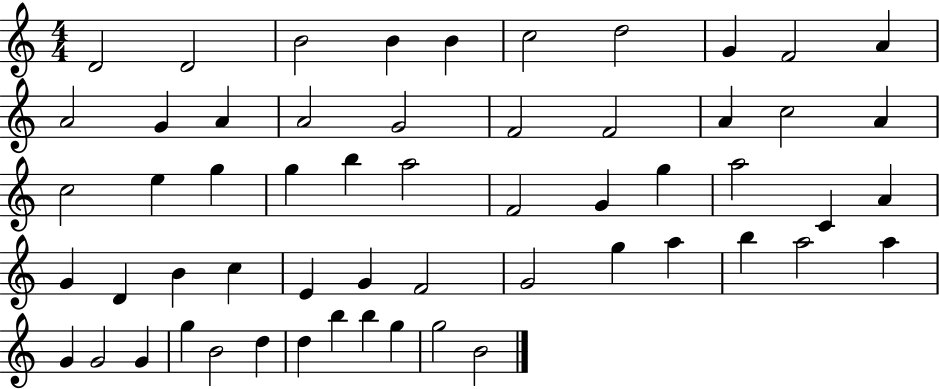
D4/h D4/h B4/h B4/q B4/q C5/h D5/h G4/q F4/h A4/q A4/h G4/q A4/q A4/h G4/h F4/h F4/h A4/q C5/h A4/q C5/h E5/q G5/q G5/q B5/q A5/h F4/h G4/q G5/q A5/h C4/q A4/q G4/q D4/q B4/q C5/q E4/q G4/q F4/h G4/h G5/q A5/q B5/q A5/h A5/q G4/q G4/h G4/q G5/q B4/h D5/q D5/q B5/q B5/q G5/q G5/h B4/h